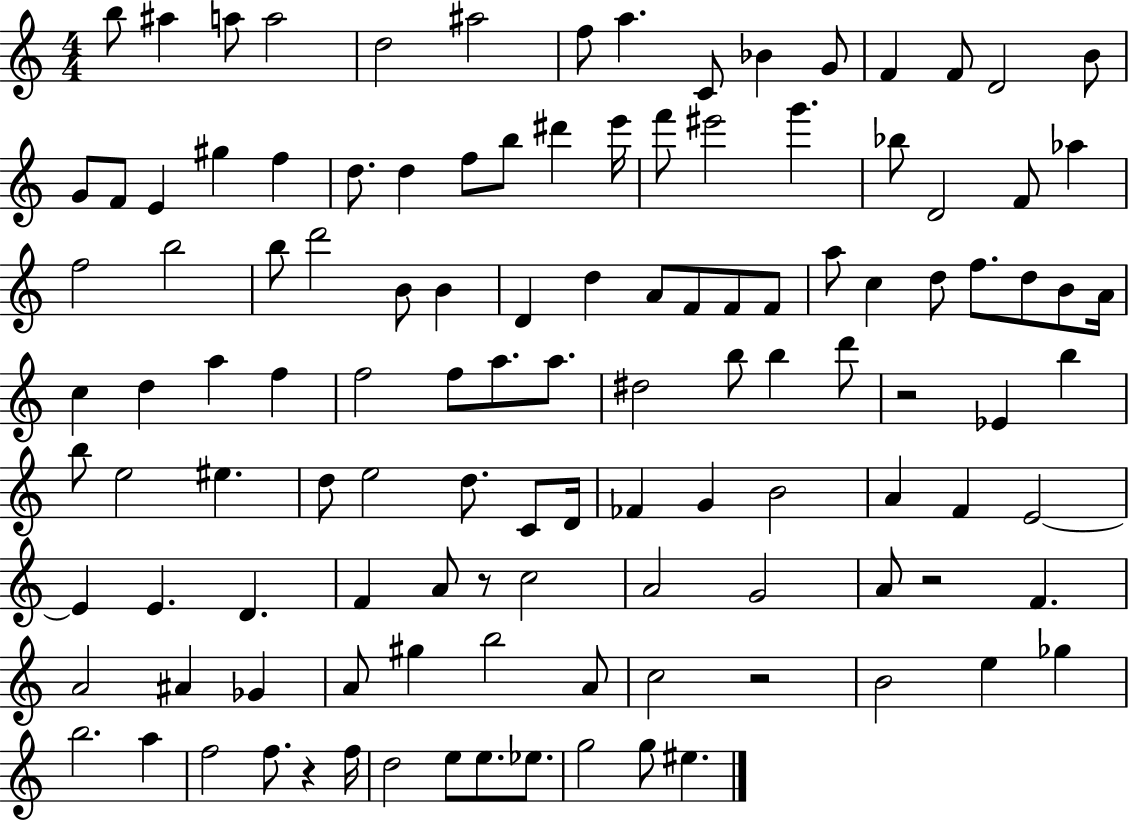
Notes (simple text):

B5/e A#5/q A5/e A5/h D5/h A#5/h F5/e A5/q. C4/e Bb4/q G4/e F4/q F4/e D4/h B4/e G4/e F4/e E4/q G#5/q F5/q D5/e. D5/q F5/e B5/e D#6/q E6/s F6/e E#6/h G6/q. Bb5/e D4/h F4/e Ab5/q F5/h B5/h B5/e D6/h B4/e B4/q D4/q D5/q A4/e F4/e F4/e F4/e A5/e C5/q D5/e F5/e. D5/e B4/e A4/s C5/q D5/q A5/q F5/q F5/h F5/e A5/e. A5/e. D#5/h B5/e B5/q D6/e R/h Eb4/q B5/q B5/e E5/h E#5/q. D5/e E5/h D5/e. C4/e D4/s Fb4/q G4/q B4/h A4/q F4/q E4/h E4/q E4/q. D4/q. F4/q A4/e R/e C5/h A4/h G4/h A4/e R/h F4/q. A4/h A#4/q Gb4/q A4/e G#5/q B5/h A4/e C5/h R/h B4/h E5/q Gb5/q B5/h. A5/q F5/h F5/e. R/q F5/s D5/h E5/e E5/e. Eb5/e. G5/h G5/e E#5/q.